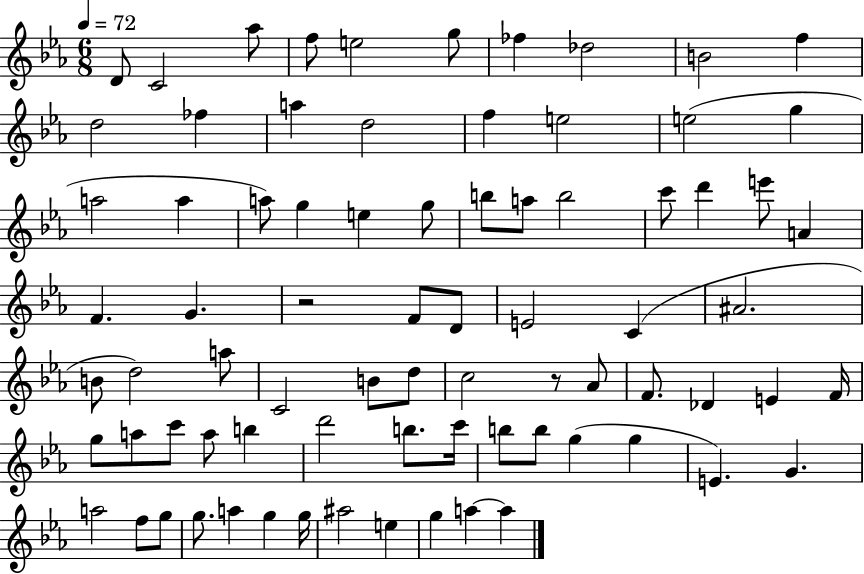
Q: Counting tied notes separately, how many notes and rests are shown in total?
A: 78